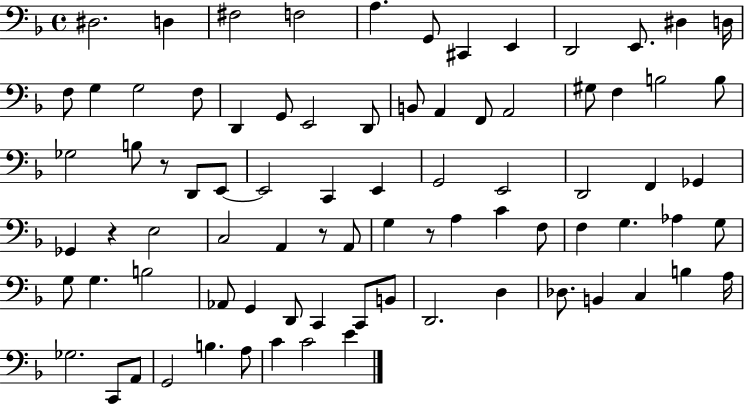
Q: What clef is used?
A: bass